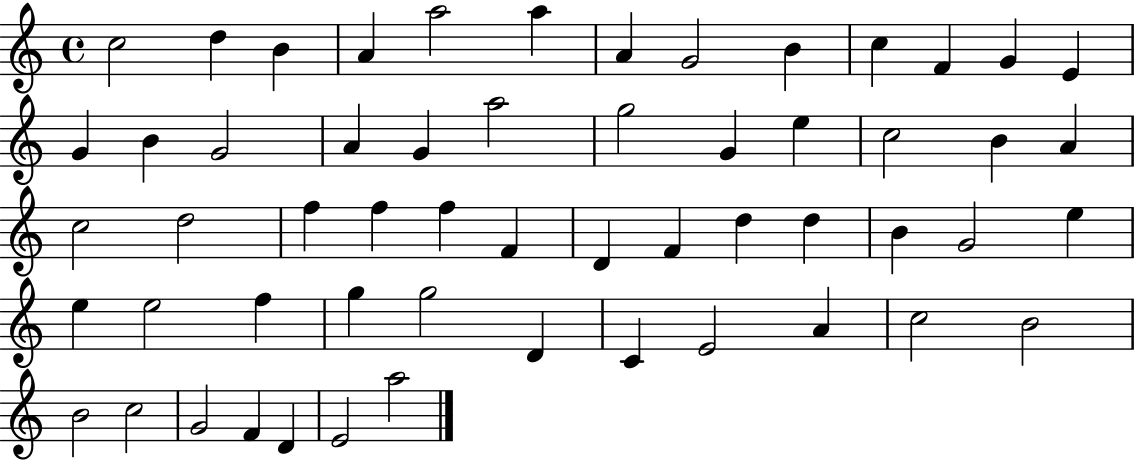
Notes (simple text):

C5/h D5/q B4/q A4/q A5/h A5/q A4/q G4/h B4/q C5/q F4/q G4/q E4/q G4/q B4/q G4/h A4/q G4/q A5/h G5/h G4/q E5/q C5/h B4/q A4/q C5/h D5/h F5/q F5/q F5/q F4/q D4/q F4/q D5/q D5/q B4/q G4/h E5/q E5/q E5/h F5/q G5/q G5/h D4/q C4/q E4/h A4/q C5/h B4/h B4/h C5/h G4/h F4/q D4/q E4/h A5/h